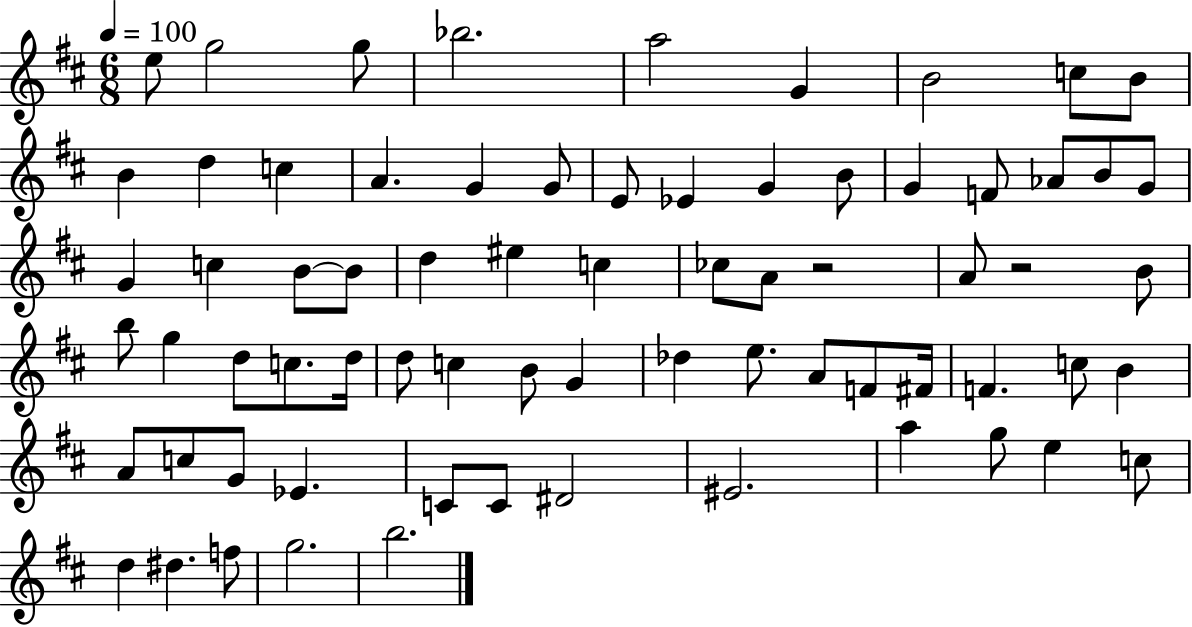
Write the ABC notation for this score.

X:1
T:
M:6/8
L:1/8
Q:1/4=100
K:D
e g4 g | _b6 | a4 G2 | B4 =c B |
B2 d2 =c2 | A3 G2 G | E _E2 G2 B | G2 =F _A B G |
G2 =c2 B- B | d2 ^e2 =c2 | _c A z4 | A z4 B |
b g2 d =c3/2 d/2 | d =c2 B G2 | _d2 e3/2 A =F ^F/2 | =F3 =c B2 |
A =c G _E3 | =C =C ^D4 | ^E6 | a2 g e2 =c |
d2 ^d3 =f | g6 | b6 |]